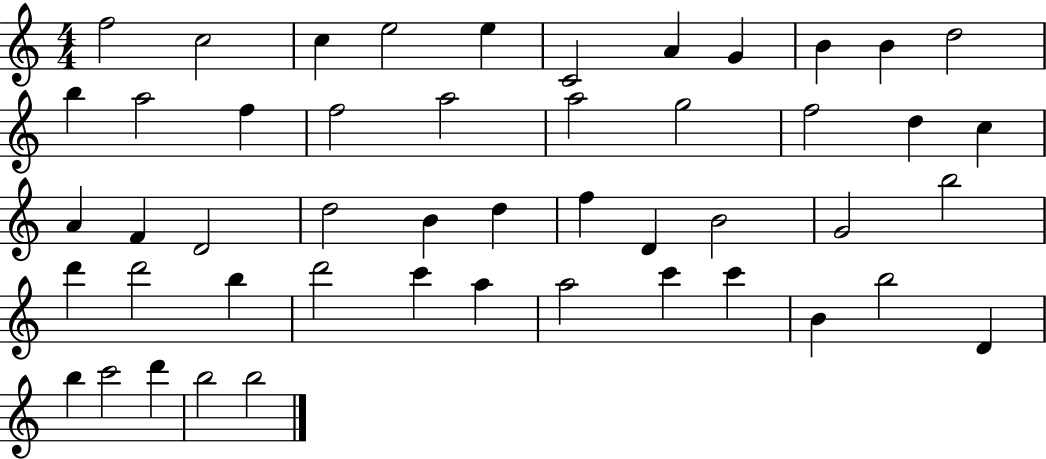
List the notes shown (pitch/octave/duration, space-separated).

F5/h C5/h C5/q E5/h E5/q C4/h A4/q G4/q B4/q B4/q D5/h B5/q A5/h F5/q F5/h A5/h A5/h G5/h F5/h D5/q C5/q A4/q F4/q D4/h D5/h B4/q D5/q F5/q D4/q B4/h G4/h B5/h D6/q D6/h B5/q D6/h C6/q A5/q A5/h C6/q C6/q B4/q B5/h D4/q B5/q C6/h D6/q B5/h B5/h